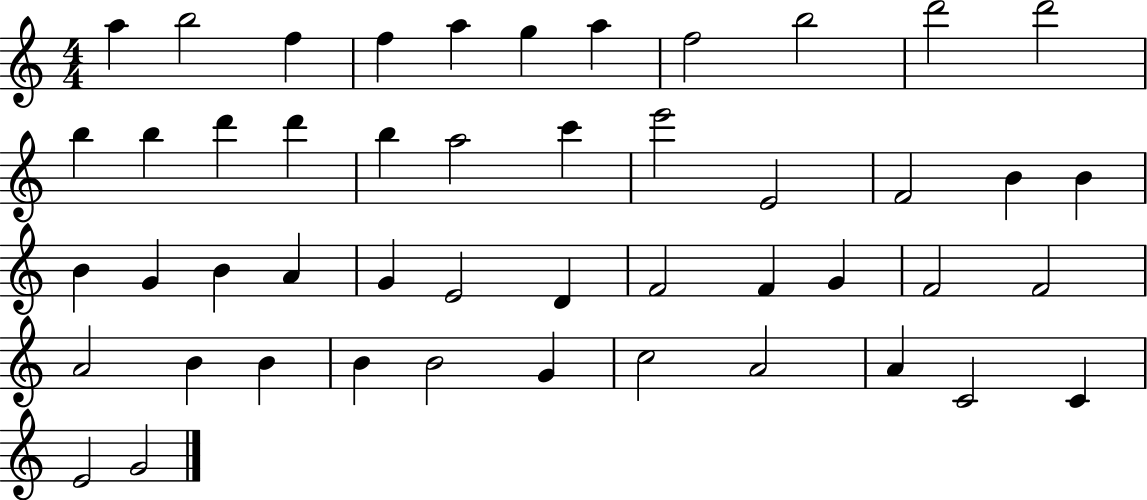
X:1
T:
M:4/4
L:1/8
K:C
a2 b4 f2 | f2 a2 g2 a2 | f4 b4 | d'4 d'4 |
b2 b2 d'2 d'2 | b2 a4 c'2 | e'4 E4 | F4 B2 B2 |
B2 G2 B2 A2 | G2 E4 D2 | F4 F2 G2 | F4 F4 |
A4 B2 B2 | B2 B4 G2 | c4 A4 | A2 C4 C2 |
E4 G4 |]